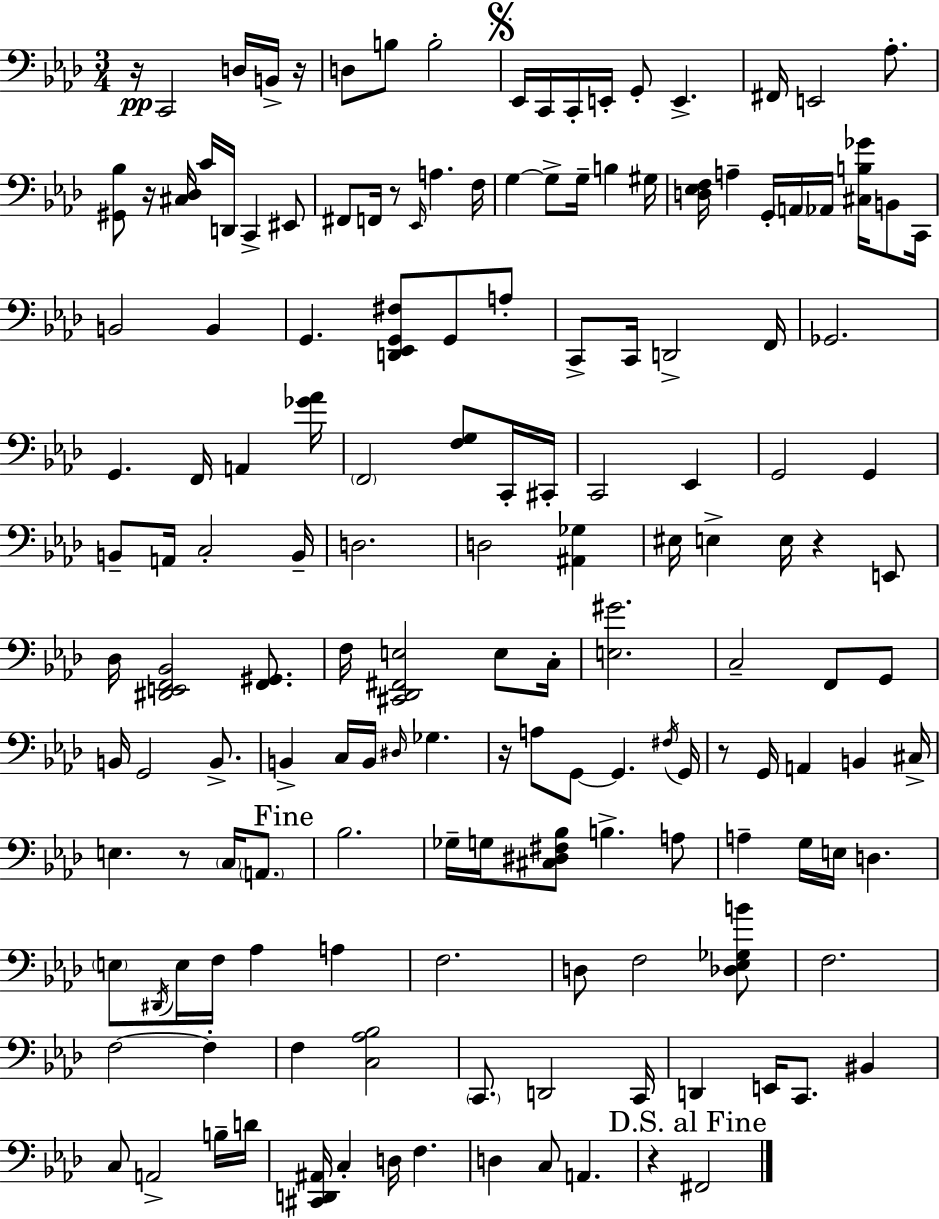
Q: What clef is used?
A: bass